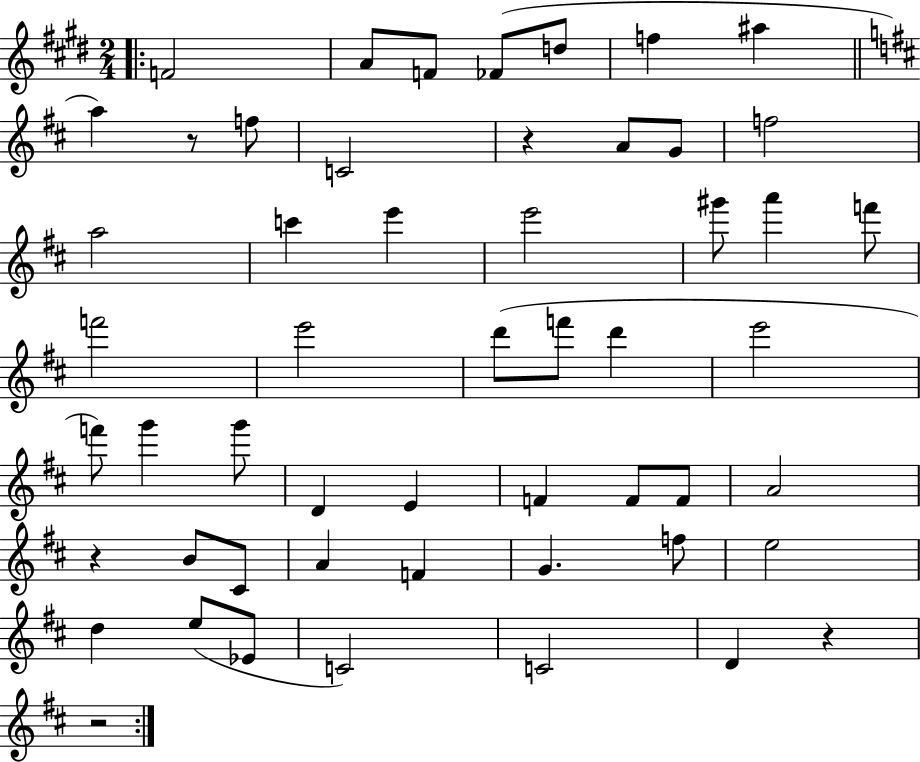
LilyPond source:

{
  \clef treble
  \numericTimeSignature
  \time 2/4
  \key e \major
  \repeat volta 2 { \bar ".|:" f'2 | a'8 f'8 fes'8( d''8 | f''4 ais''4 | \bar "||" \break \key b \minor a''4) r8 f''8 | c'2 | r4 a'8 g'8 | f''2 | \break a''2 | c'''4 e'''4 | e'''2 | gis'''8 a'''4 f'''8 | \break f'''2 | e'''2 | d'''8( f'''8 d'''4 | e'''2 | \break f'''8) g'''4 g'''8 | d'4 e'4 | f'4 f'8 f'8 | a'2 | \break r4 b'8 cis'8 | a'4 f'4 | g'4. f''8 | e''2 | \break d''4 e''8( ees'8 | c'2) | c'2 | d'4 r4 | \break r2 | }
}